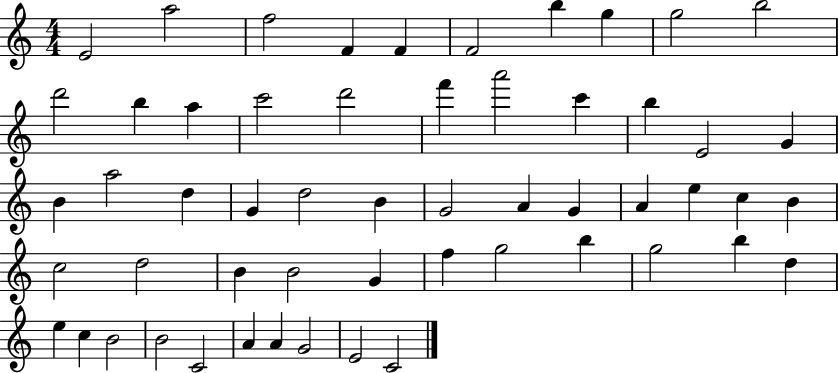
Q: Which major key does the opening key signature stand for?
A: C major